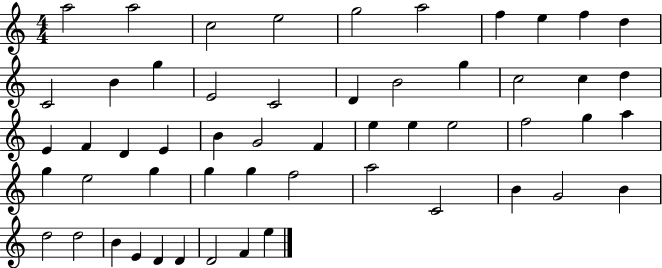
A5/h A5/h C5/h E5/h G5/h A5/h F5/q E5/q F5/q D5/q C4/h B4/q G5/q E4/h C4/h D4/q B4/h G5/q C5/h C5/q D5/q E4/q F4/q D4/q E4/q B4/q G4/h F4/q E5/q E5/q E5/h F5/h G5/q A5/q G5/q E5/h G5/q G5/q G5/q F5/h A5/h C4/h B4/q G4/h B4/q D5/h D5/h B4/q E4/q D4/q D4/q D4/h F4/q E5/q